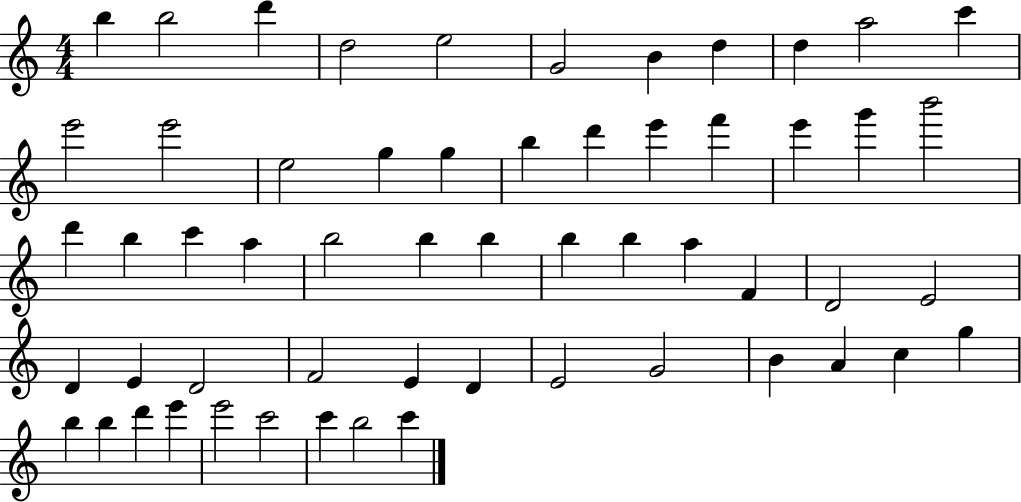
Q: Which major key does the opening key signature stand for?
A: C major